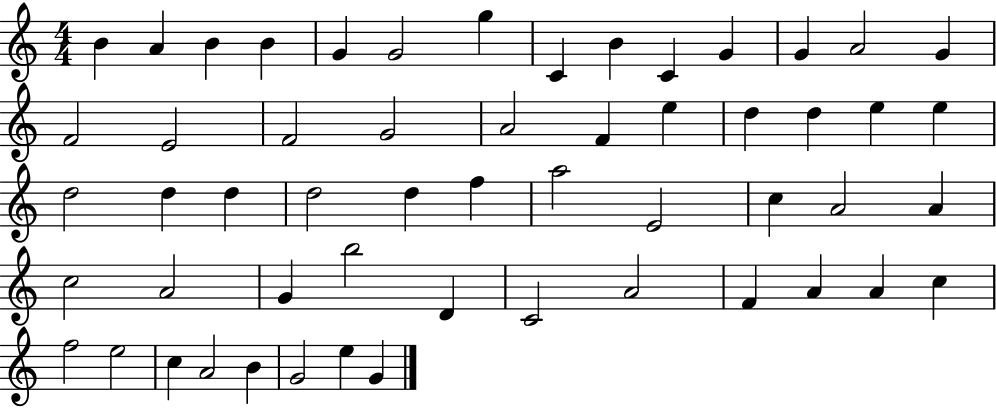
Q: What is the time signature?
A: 4/4